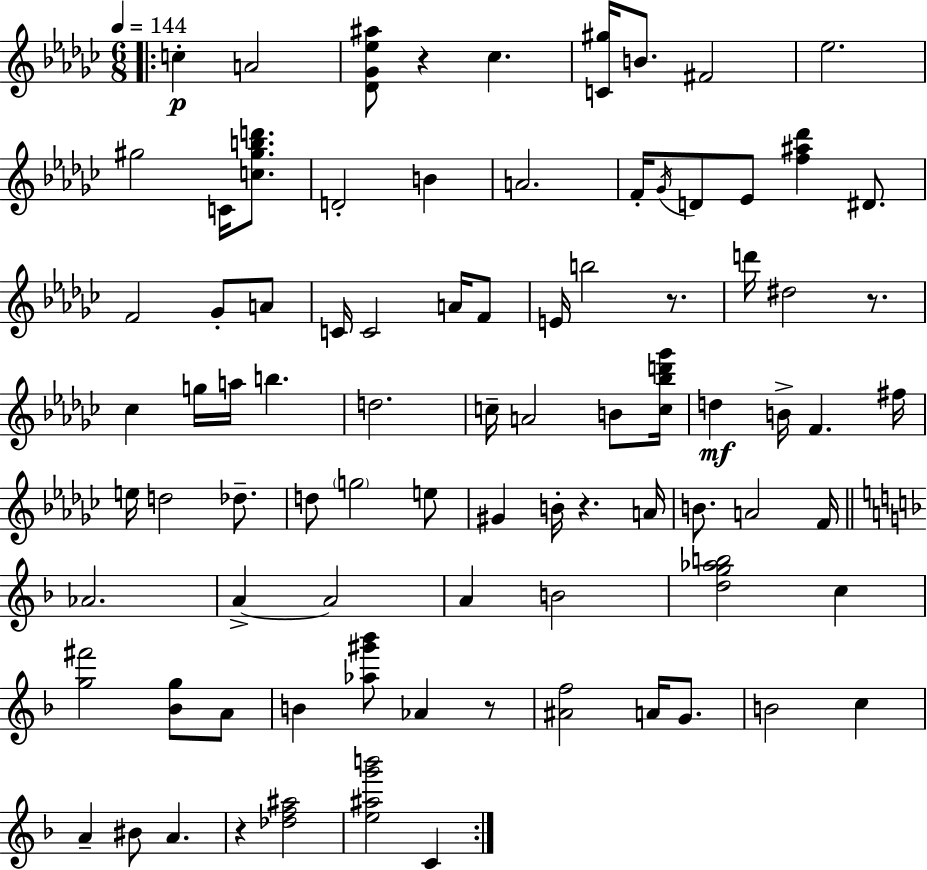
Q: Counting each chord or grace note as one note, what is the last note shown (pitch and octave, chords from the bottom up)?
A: C4